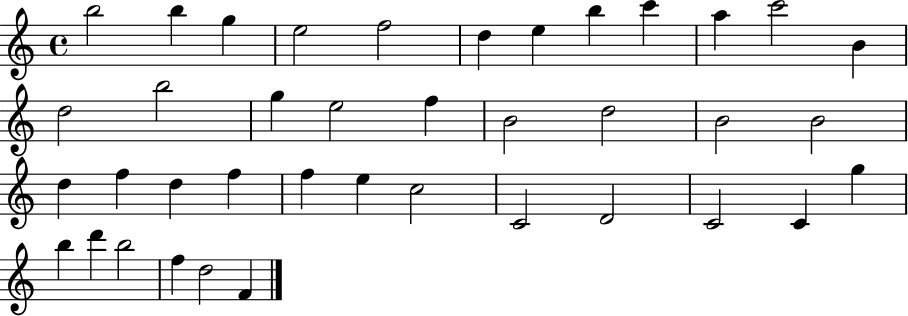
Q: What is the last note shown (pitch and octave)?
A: F4